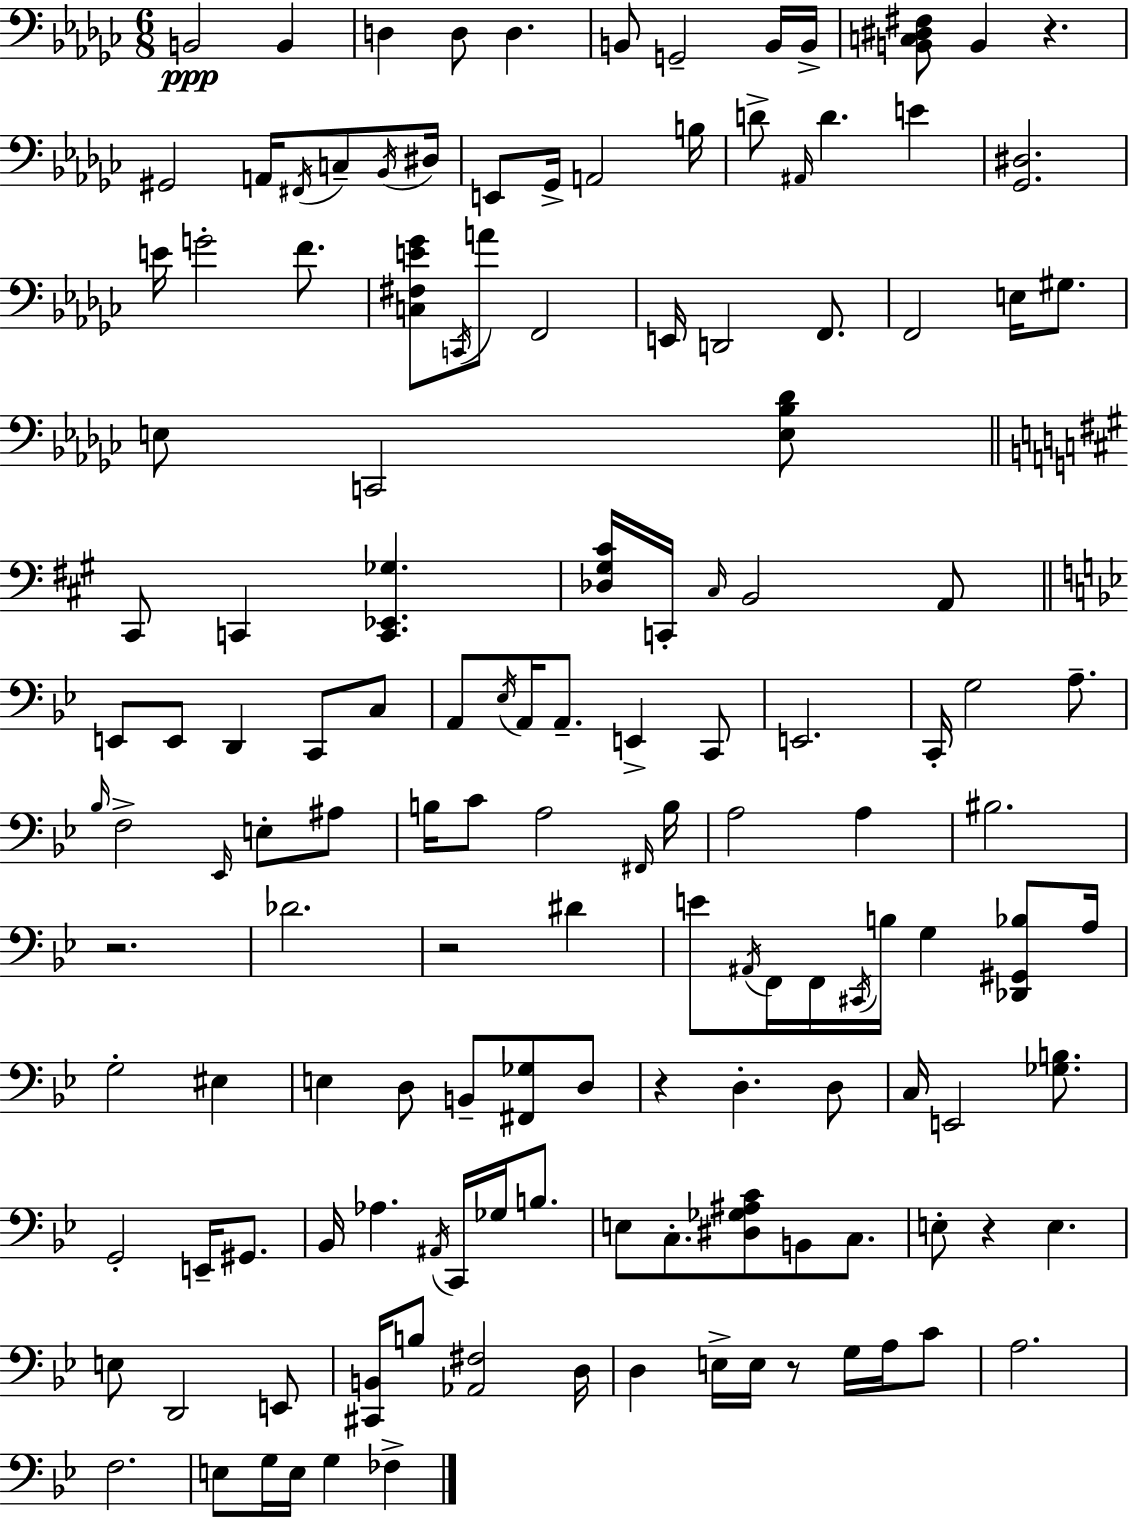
B2/h B2/q D3/q D3/e D3/q. B2/e G2/h B2/s B2/s [B2,C3,D#3,F#3]/e B2/q R/q. G#2/h A2/s {F#2/s} C3/e {Bb2/s} D#3/s E2/e Gb2/s A2/h B3/s D4/e {A#2/s} D4/q. E4/q [Gb2,D#3]/h. E4/s G4/h F4/e. [C3,F#3,E4,Gb4]/e {C2/s} A4/e F2/h E2/s D2/h F2/e. F2/h E3/s G#3/e. E3/e C2/h [E3,Bb3,Db4]/e C#2/e C2/q [C2,Eb2,Gb3]/q. [Db3,G#3,C#4]/s C2/s {C#3/s} B2/h A2/e E2/e E2/e D2/q C2/e C3/e A2/e {Eb3/s} A2/s A2/e. E2/q C2/e E2/h. C2/s G3/h A3/e. {Bb3/s} F3/h {Eb2/s} E3/e A#3/e B3/s C4/e A3/h {F#2/s} B3/s A3/h A3/q B#3/h. R/h. Db4/h. R/h D#4/q E4/e {A#2/s} F2/s F2/s {C#2/s} B3/s G3/q [Db2,G#2,Bb3]/e A3/s G3/h E#3/q E3/q D3/e B2/e [F#2,Gb3]/e D3/e R/q D3/q. D3/e C3/s E2/h [Gb3,B3]/e. G2/h E2/s G#2/e. Bb2/s Ab3/q. {A#2/s} C2/s Gb3/s B3/e. E3/e C3/e. [D#3,Gb3,A#3,C4]/e B2/e C3/e. E3/e R/q E3/q. E3/e D2/h E2/e [C#2,B2]/s B3/e [Ab2,F#3]/h D3/s D3/q E3/s E3/s R/e G3/s A3/s C4/e A3/h. F3/h. E3/e G3/s E3/s G3/q Fb3/q